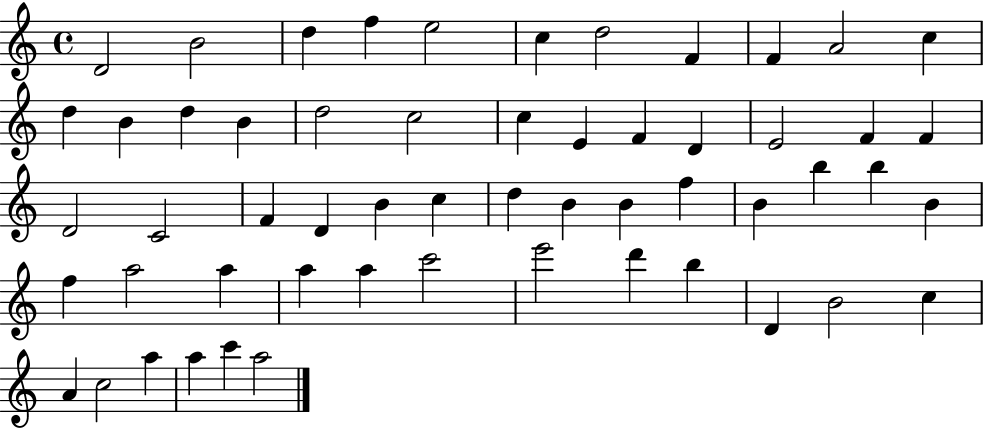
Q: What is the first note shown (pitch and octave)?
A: D4